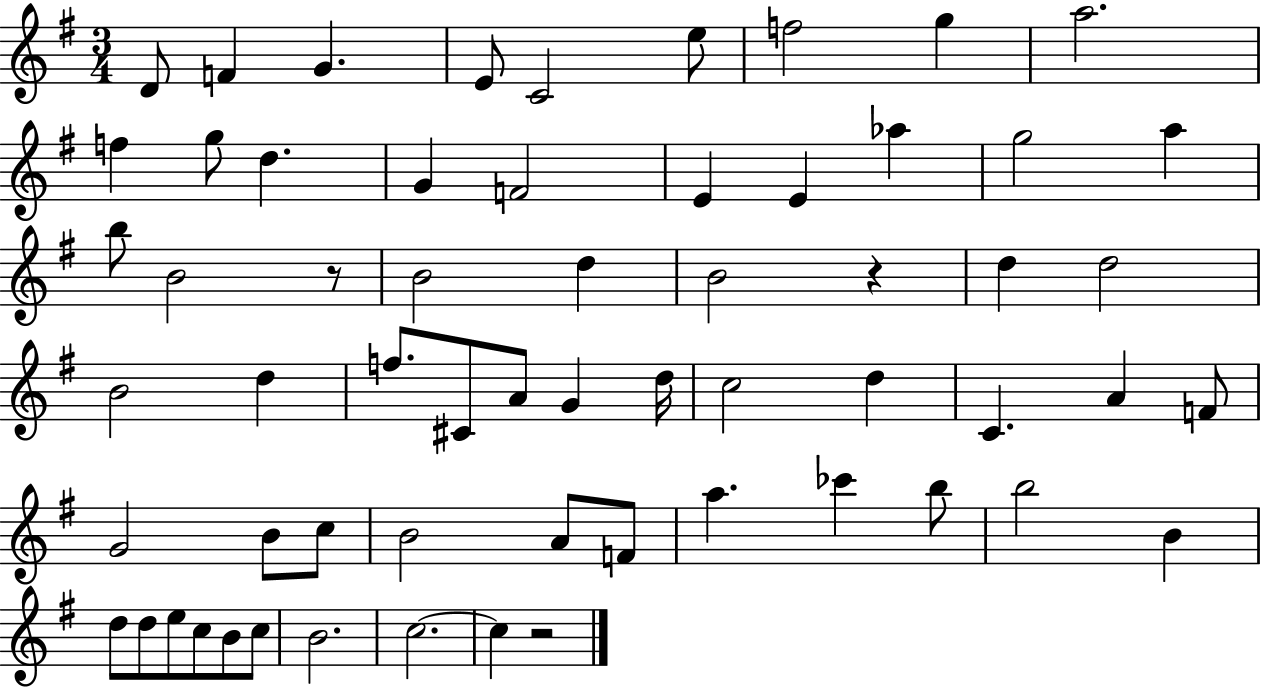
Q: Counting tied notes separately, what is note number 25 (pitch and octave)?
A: D5